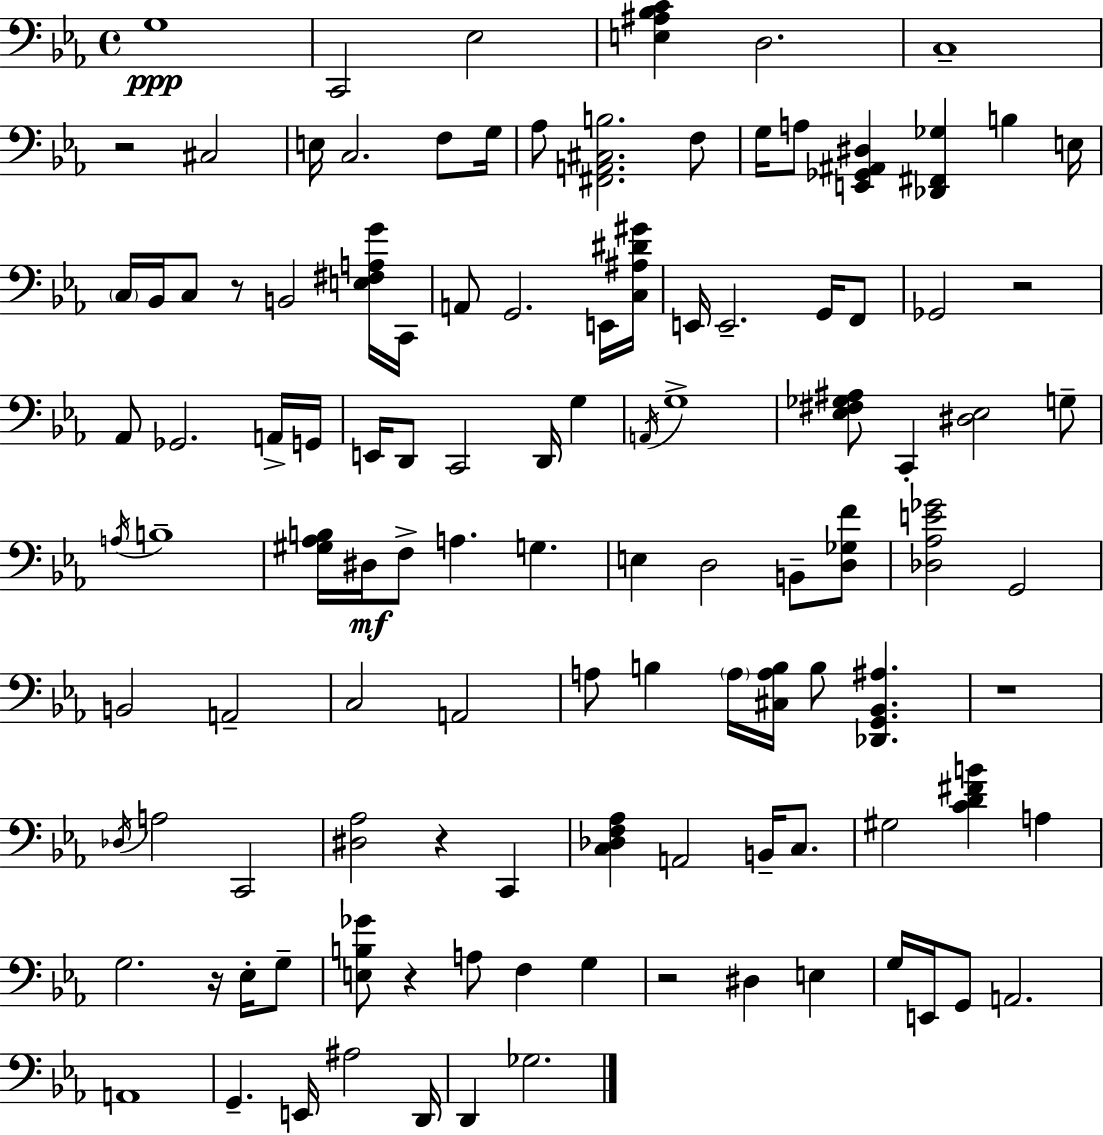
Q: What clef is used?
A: bass